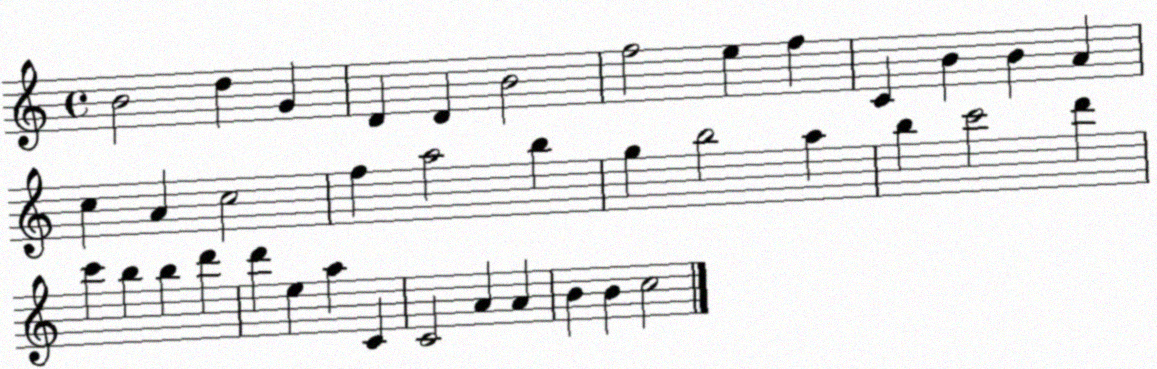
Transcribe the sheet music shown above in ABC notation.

X:1
T:
M:C
L:1/8
K:C
B4 d2 G2 | D2 D2 B4 | f4 e2 f2 | C2 B2 B2 A2 |
c2 A2 c4 | f2 a4 b2 | g2 b4 a2 | b2 c'4 d'2 |
c'2 b2 b2 d'2 | d'2 e2 a2 C2 | C4 A2 A2 | B2 B2 c4 |]